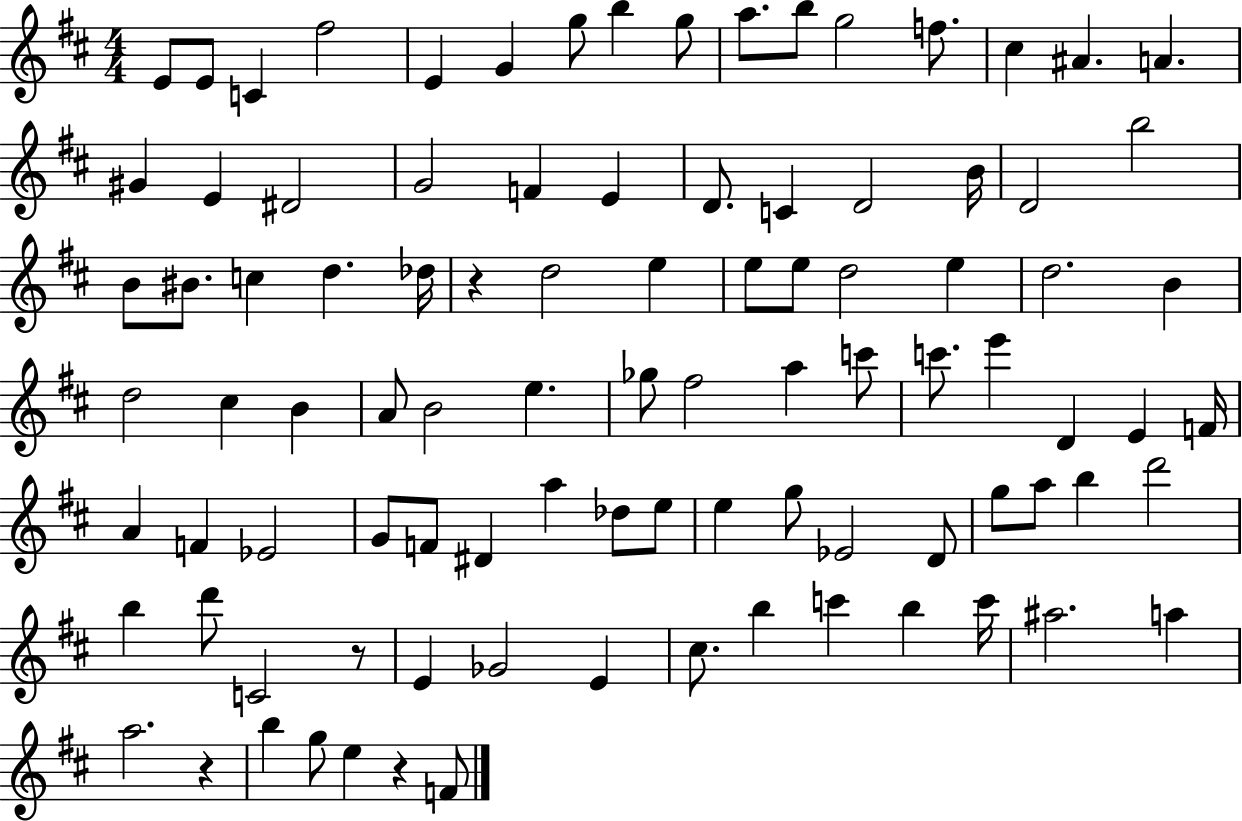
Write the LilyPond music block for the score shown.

{
  \clef treble
  \numericTimeSignature
  \time 4/4
  \key d \major
  e'8 e'8 c'4 fis''2 | e'4 g'4 g''8 b''4 g''8 | a''8. b''8 g''2 f''8. | cis''4 ais'4. a'4. | \break gis'4 e'4 dis'2 | g'2 f'4 e'4 | d'8. c'4 d'2 b'16 | d'2 b''2 | \break b'8 bis'8. c''4 d''4. des''16 | r4 d''2 e''4 | e''8 e''8 d''2 e''4 | d''2. b'4 | \break d''2 cis''4 b'4 | a'8 b'2 e''4. | ges''8 fis''2 a''4 c'''8 | c'''8. e'''4 d'4 e'4 f'16 | \break a'4 f'4 ees'2 | g'8 f'8 dis'4 a''4 des''8 e''8 | e''4 g''8 ees'2 d'8 | g''8 a''8 b''4 d'''2 | \break b''4 d'''8 c'2 r8 | e'4 ges'2 e'4 | cis''8. b''4 c'''4 b''4 c'''16 | ais''2. a''4 | \break a''2. r4 | b''4 g''8 e''4 r4 f'8 | \bar "|."
}